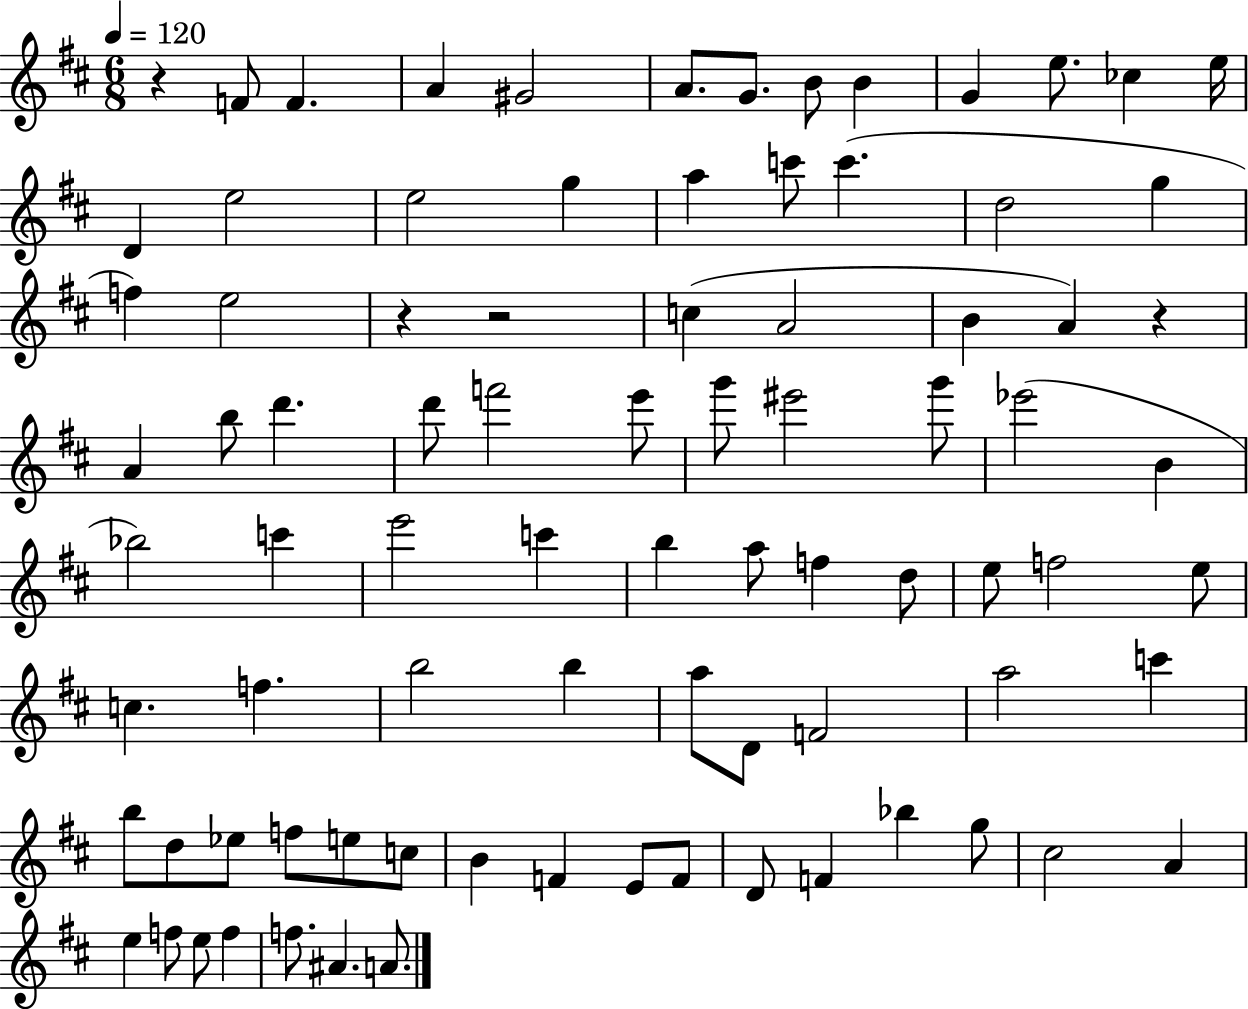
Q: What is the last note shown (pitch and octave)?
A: A4